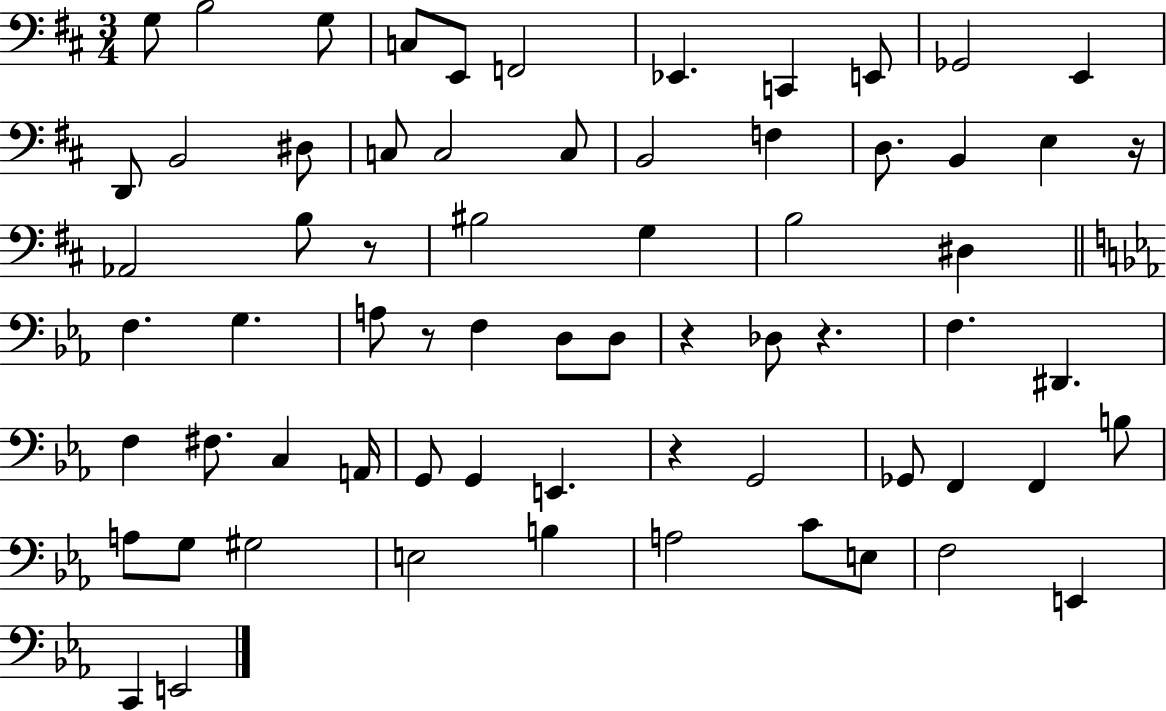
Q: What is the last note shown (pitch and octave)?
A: E2